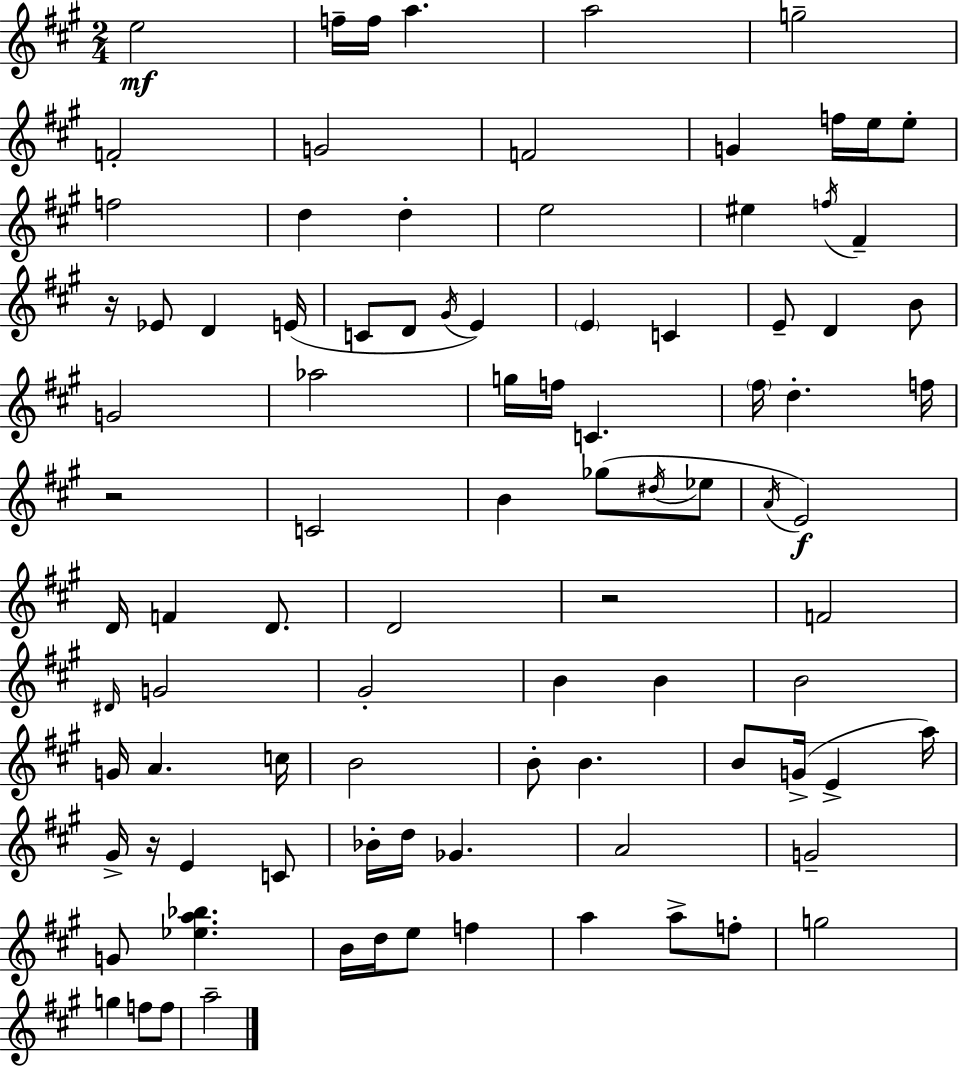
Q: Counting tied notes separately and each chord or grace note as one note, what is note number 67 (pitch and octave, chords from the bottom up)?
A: E4